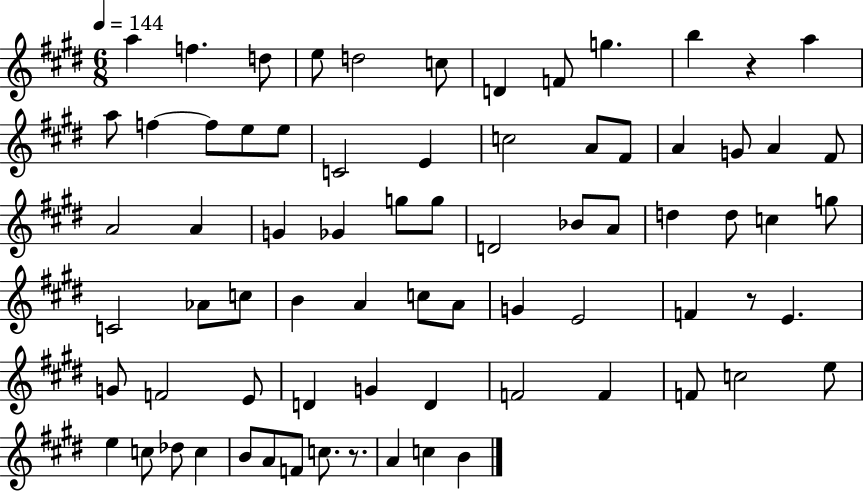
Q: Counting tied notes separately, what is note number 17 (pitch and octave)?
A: C4